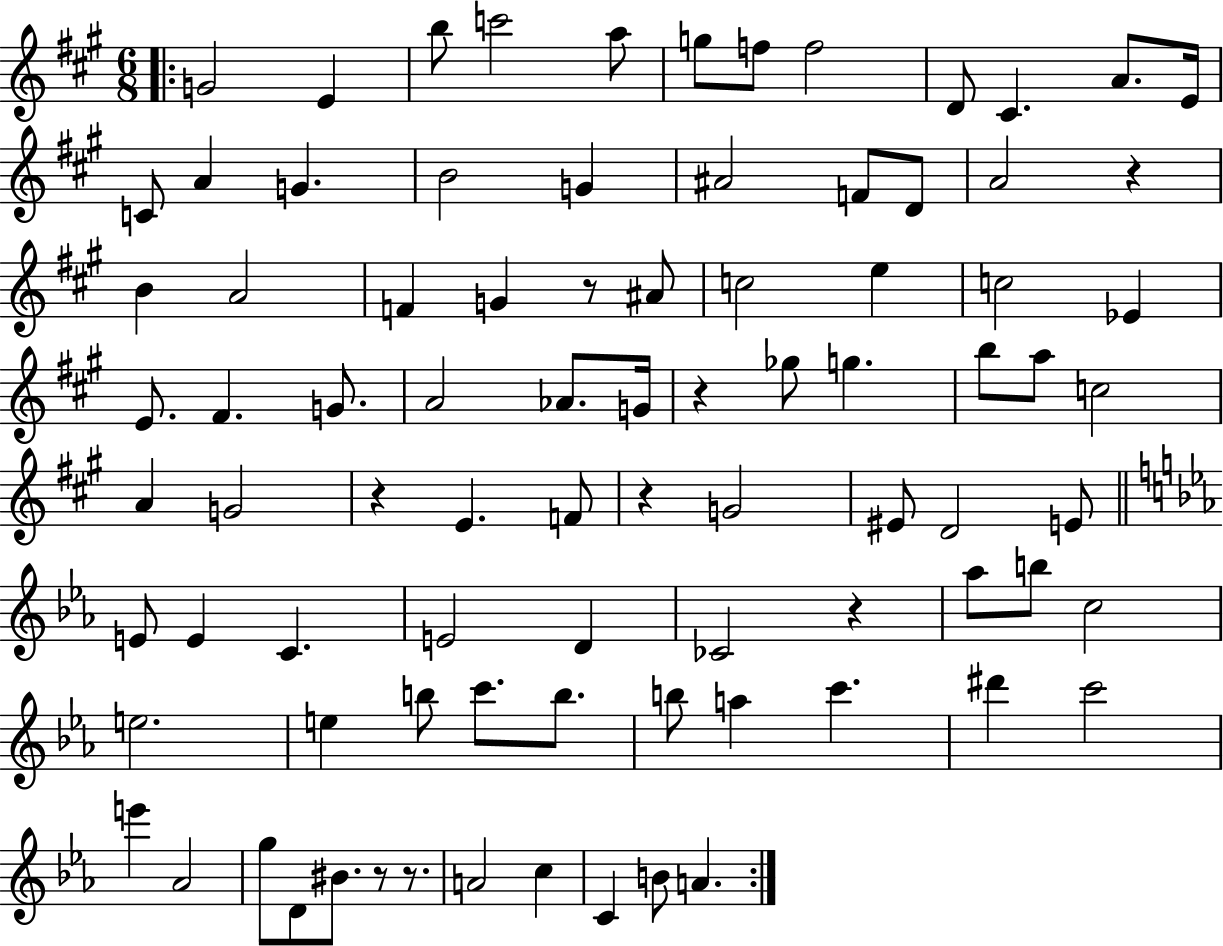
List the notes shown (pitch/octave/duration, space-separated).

G4/h E4/q B5/e C6/h A5/e G5/e F5/e F5/h D4/e C#4/q. A4/e. E4/s C4/e A4/q G4/q. B4/h G4/q A#4/h F4/e D4/e A4/h R/q B4/q A4/h F4/q G4/q R/e A#4/e C5/h E5/q C5/h Eb4/q E4/e. F#4/q. G4/e. A4/h Ab4/e. G4/s R/q Gb5/e G5/q. B5/e A5/e C5/h A4/q G4/h R/q E4/q. F4/e R/q G4/h E#4/e D4/h E4/e E4/e E4/q C4/q. E4/h D4/q Cb4/h R/q Ab5/e B5/e C5/h E5/h. E5/q B5/e C6/e. B5/e. B5/e A5/q C6/q. D#6/q C6/h E6/q Ab4/h G5/e D4/e B#4/e. R/e R/e. A4/h C5/q C4/q B4/e A4/q.